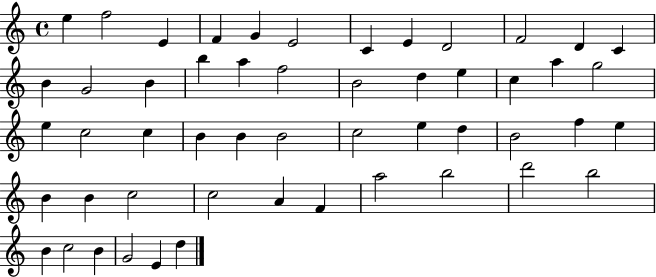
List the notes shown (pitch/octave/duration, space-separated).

E5/q F5/h E4/q F4/q G4/q E4/h C4/q E4/q D4/h F4/h D4/q C4/q B4/q G4/h B4/q B5/q A5/q F5/h B4/h D5/q E5/q C5/q A5/q G5/h E5/q C5/h C5/q B4/q B4/q B4/h C5/h E5/q D5/q B4/h F5/q E5/q B4/q B4/q C5/h C5/h A4/q F4/q A5/h B5/h D6/h B5/h B4/q C5/h B4/q G4/h E4/q D5/q